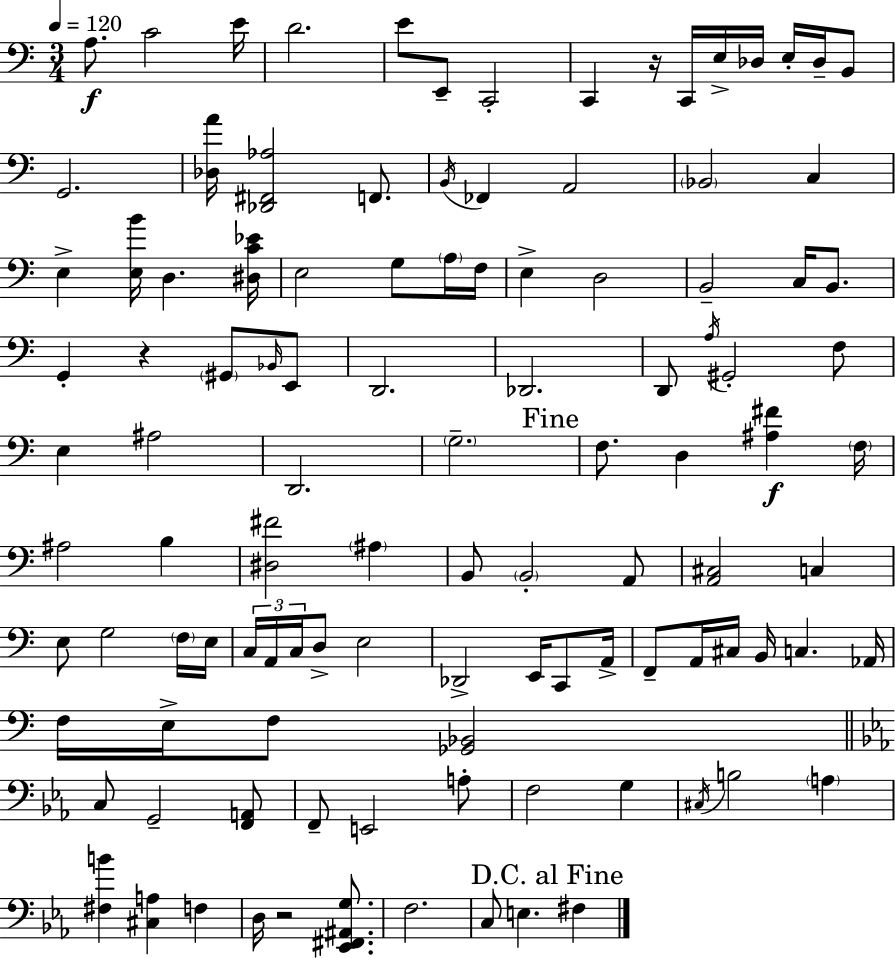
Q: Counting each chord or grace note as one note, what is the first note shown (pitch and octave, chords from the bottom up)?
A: A3